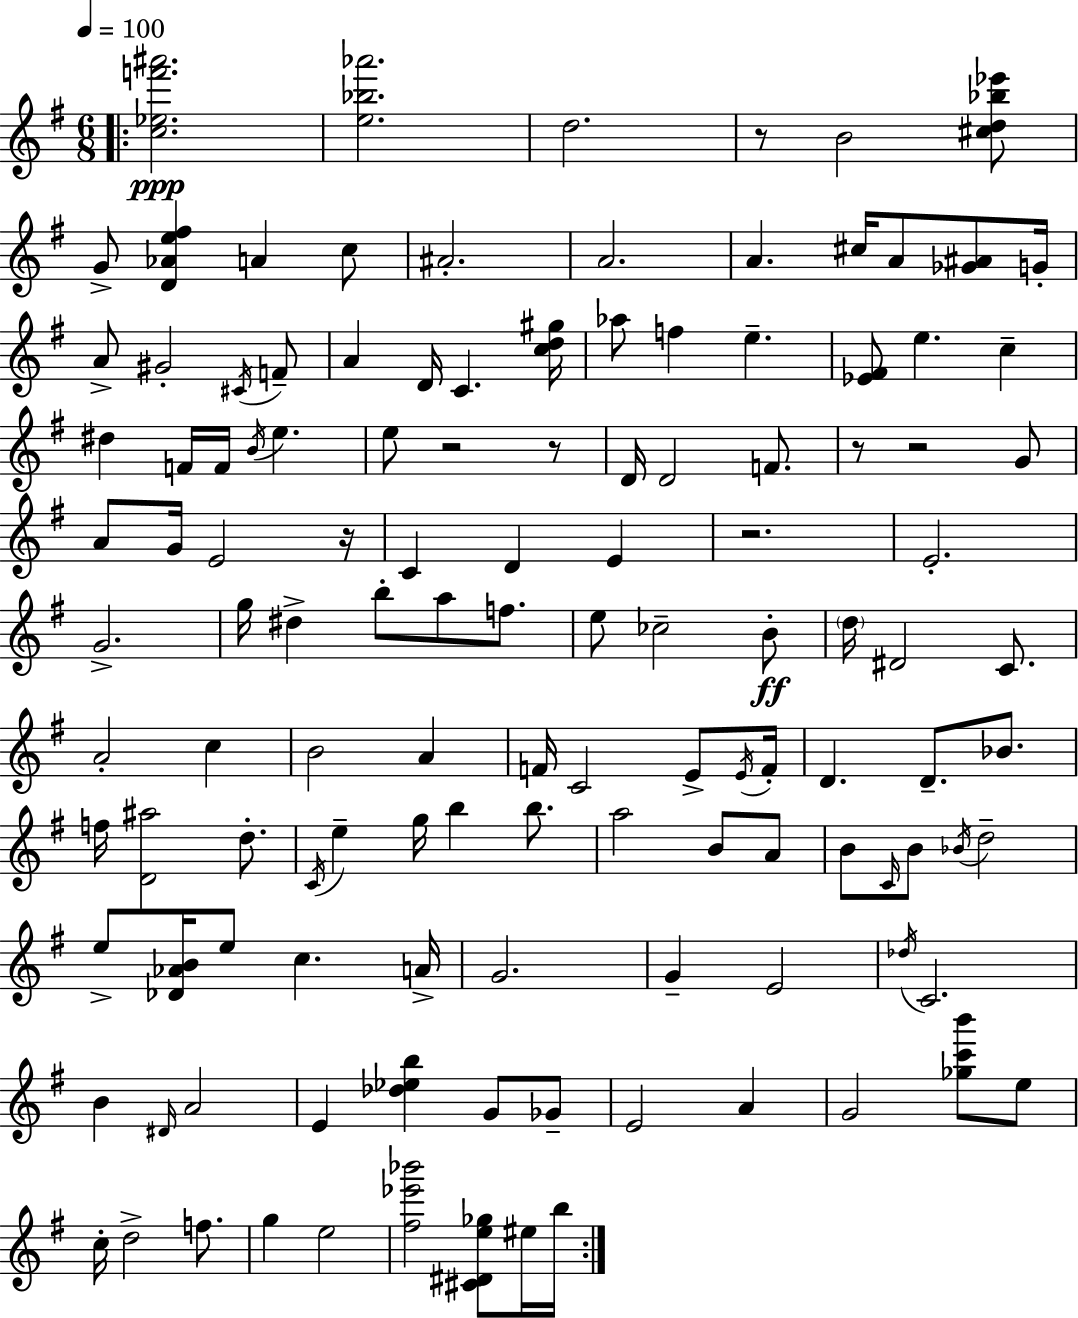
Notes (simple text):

[C5,Eb5,F6,A#6]/h. [E5,Bb5,Ab6]/h. D5/h. R/e B4/h [C#5,D5,Bb5,Eb6]/e G4/e [D4,Ab4,E5,F#5]/q A4/q C5/e A#4/h. A4/h. A4/q. C#5/s A4/e [Gb4,A#4]/e G4/s A4/e G#4/h {C#4/s} F4/e A4/q D4/s C4/q. [C5,D5,G#5]/s Ab5/e F5/q E5/q. [Eb4,F#4]/e E5/q. C5/q D#5/q F4/s F4/s {B4/s} E5/q. E5/e R/h R/e D4/s D4/h F4/e. R/e R/h G4/e A4/e G4/s E4/h R/s C4/q D4/q E4/q R/h. E4/h. G4/h. G5/s D#5/q B5/e A5/e F5/e. E5/e Cb5/h B4/e D5/s D#4/h C4/e. A4/h C5/q B4/h A4/q F4/s C4/h E4/e {E4/s} F4/s D4/q. D4/e. Bb4/e. F5/s [D4,A#5]/h D5/e. {C4/s} E5/q G5/s B5/q B5/e. A5/h B4/e A4/e B4/e {C4/s} B4/e {Bb4/s} D5/h E5/e [Db4,Ab4,B4]/s E5/e C5/q. A4/s G4/h. G4/q E4/h {Db5/s} C4/h. B4/q {D#4/s} A4/h E4/q [Db5,Eb5,B5]/q G4/e Gb4/e E4/h A4/q G4/h [Gb5,C6,B6]/e E5/e C5/s D5/h F5/e. G5/q E5/h [F#5,Eb6,Bb6]/h [C#4,D#4,E5,Gb5]/e E#5/s B5/s